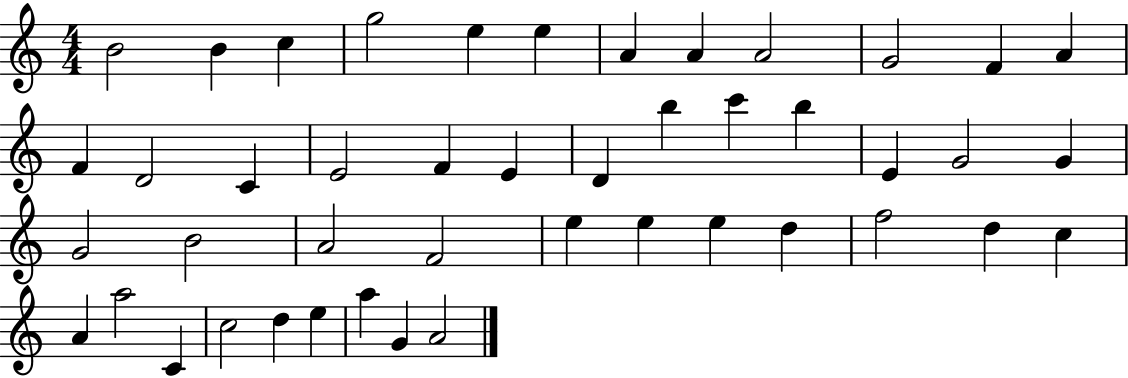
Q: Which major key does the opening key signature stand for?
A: C major